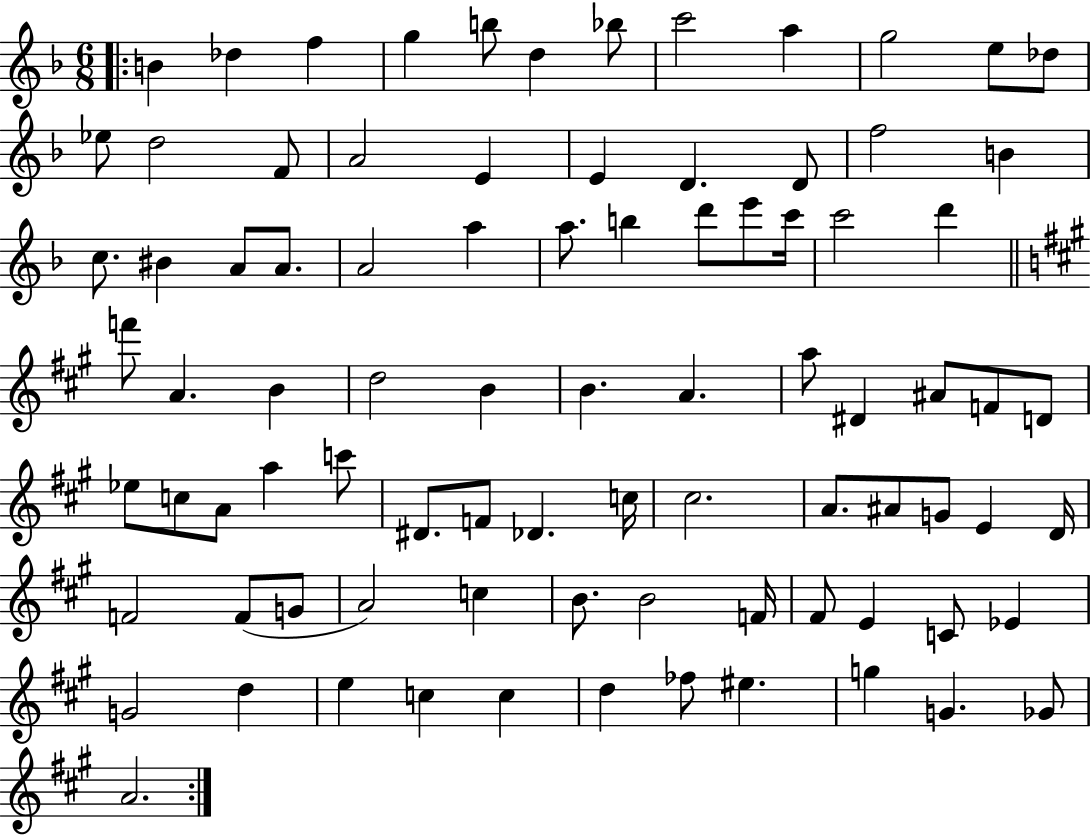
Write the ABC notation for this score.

X:1
T:
M:6/8
L:1/8
K:F
|: =B2 _d2 f2 | g2 =b d2 _b | c'4 a2 | g4 e _d |
_e d4 F | A4 E2 | E2 D3 D | f4 =B2 |
c3/2 ^B2 A A3/2 | A4 a2 | a3/2 =b2 d' e' c'/2 | c'4 d'2 ||
K:A
=f' A3 B2 | d4 B2 | B3 A3 | a ^D2 ^A =F =D |
_e =c A a2 =c' | ^D3/2 =F _D3 =c/2 | c6 | A3/2 ^A =G E2 D/2 |
=F4 (=F =G | A4) =c2 | B3/2 B4 =F/2 | F E2 =C _E2 |
=G4 d2 | e2 =c2 =c2 | d2 _f ^e3 | =g2 =G3 _G |
A6 :|